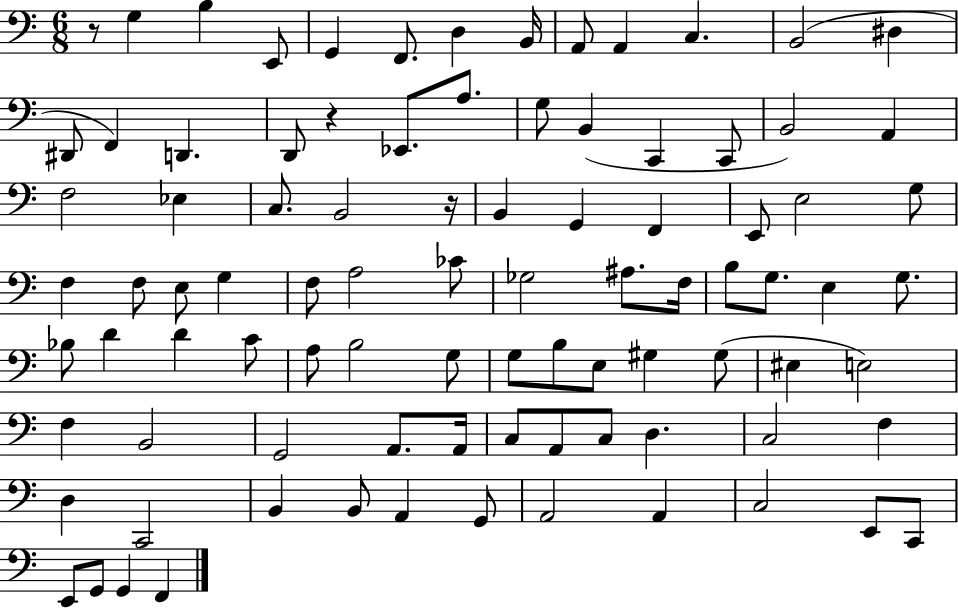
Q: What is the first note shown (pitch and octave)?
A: G3